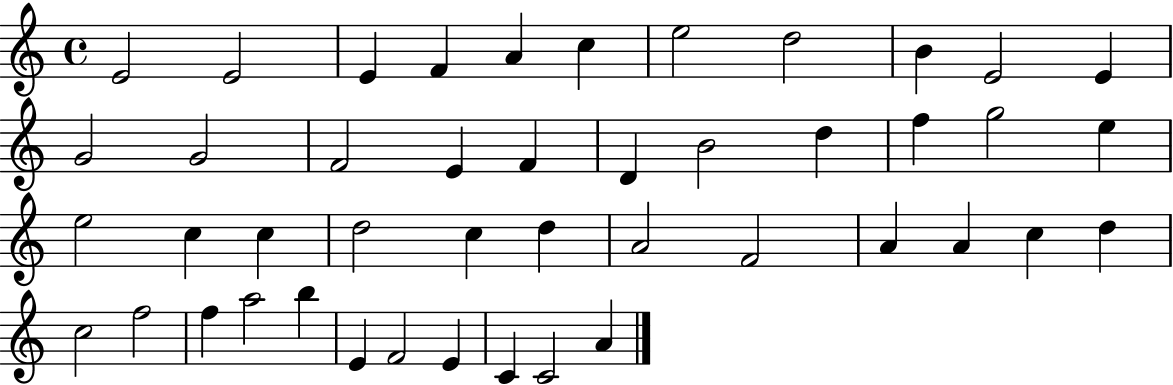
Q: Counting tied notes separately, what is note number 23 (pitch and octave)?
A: E5